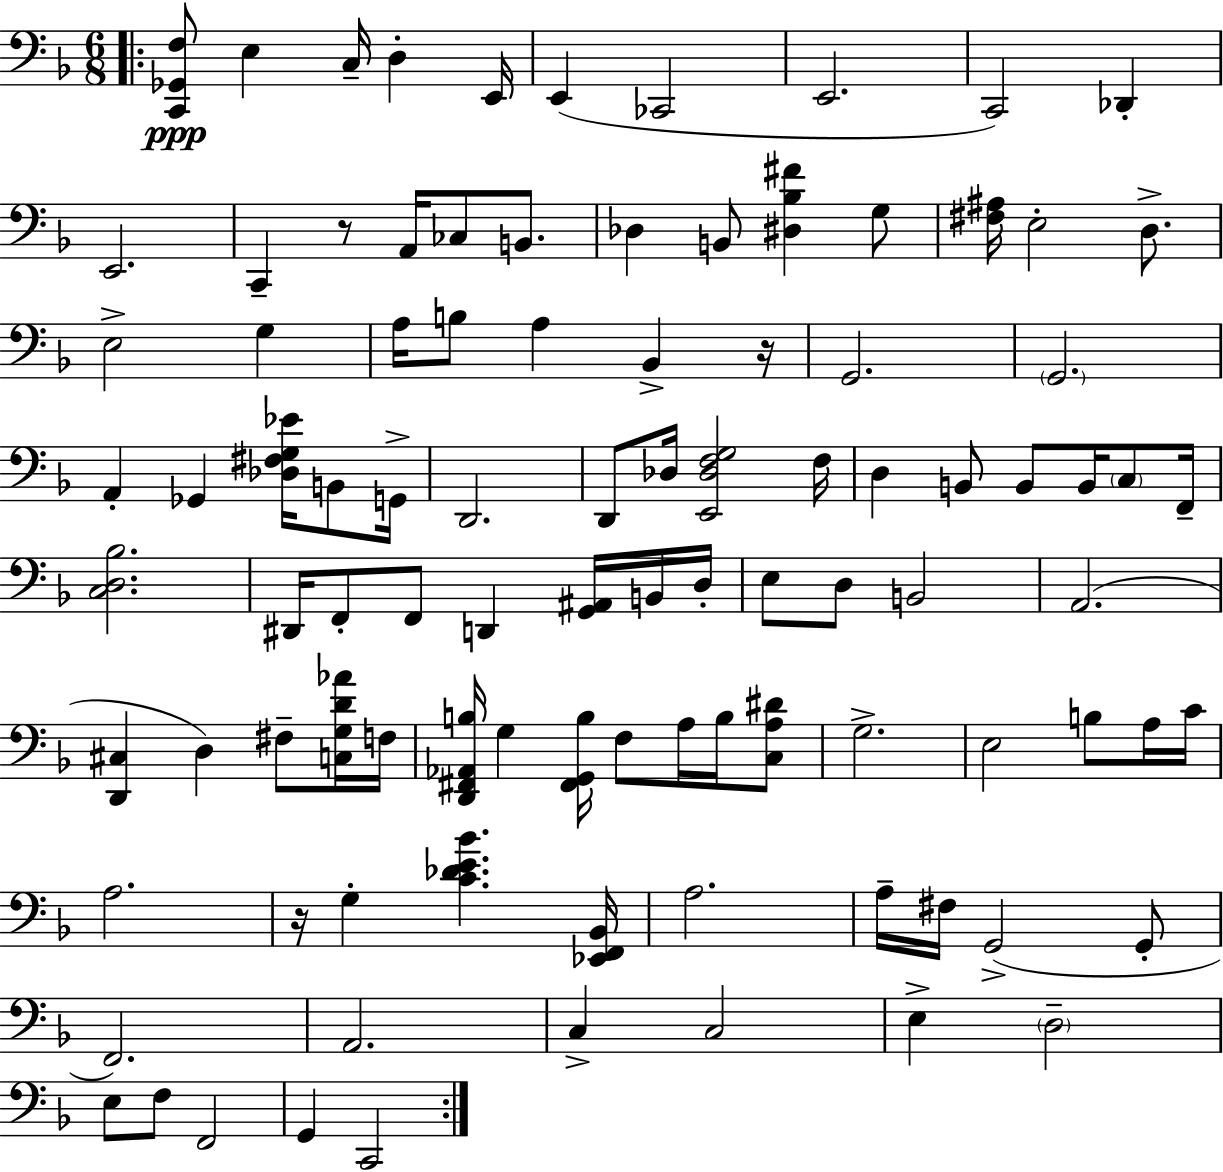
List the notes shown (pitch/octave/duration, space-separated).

[C2,Gb2,F3]/e E3/q C3/s D3/q E2/s E2/q Cb2/h E2/h. C2/h Db2/q E2/h. C2/q R/e A2/s Cb3/e B2/e. Db3/q B2/e [D#3,Bb3,F#4]/q G3/e [F#3,A#3]/s E3/h D3/e. E3/h G3/q A3/s B3/e A3/q Bb2/q R/s G2/h. G2/h. A2/q Gb2/q [Db3,F#3,G3,Eb4]/s B2/e G2/s D2/h. D2/e Db3/s [E2,Db3,F3,G3]/h F3/s D3/q B2/e B2/e B2/s C3/e F2/s [C3,D3,Bb3]/h. D#2/s F2/e F2/e D2/q [G2,A#2]/s B2/s D3/s E3/e D3/e B2/h A2/h. [D2,C#3]/q D3/q F#3/e [C3,G3,D4,Ab4]/s F3/s [D2,F#2,Ab2,B3]/s G3/q [F#2,G2,B3]/s F3/e A3/s B3/s [C3,A3,D#4]/e G3/h. E3/h B3/e A3/s C4/s A3/h. R/s G3/q [C4,Db4,E4,Bb4]/q. [Eb2,F2,Bb2]/s A3/h. A3/s F#3/s G2/h G2/e F2/h. A2/h. C3/q C3/h E3/q D3/h E3/e F3/e F2/h G2/q C2/h